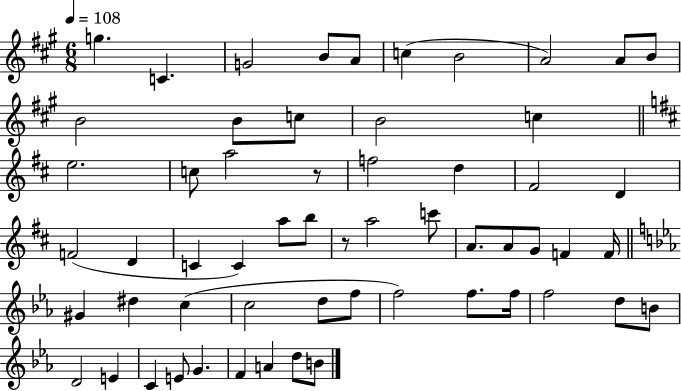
X:1
T:
M:6/8
L:1/8
Q:1/4=108
K:A
=g3 =C3 | =G4 B A | (=c2 B4 | A4) A B |
B4 B =c | B4 =c2 ||
K:Bm
e6 | =c a4 z | =f4 d2 | F4 D2 |
(=F4 D2 | =C2 =C2) a b | z a4 =c' | A3/2 A G =F2 =F/2 ||
K:Cm
^G2 ^d2 (c2 | c4 d f | f4) f3/2 f/2 | f4 d =B |
D4 =E2 | C2 =E G3 | F2 =A2 d =B |]